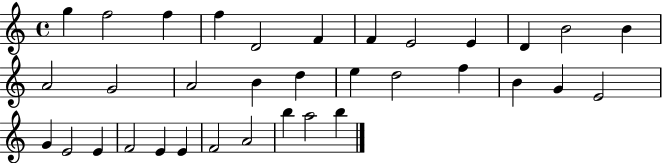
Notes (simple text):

G5/q F5/h F5/q F5/q D4/h F4/q F4/q E4/h E4/q D4/q B4/h B4/q A4/h G4/h A4/h B4/q D5/q E5/q D5/h F5/q B4/q G4/q E4/h G4/q E4/h E4/q F4/h E4/q E4/q F4/h A4/h B5/q A5/h B5/q